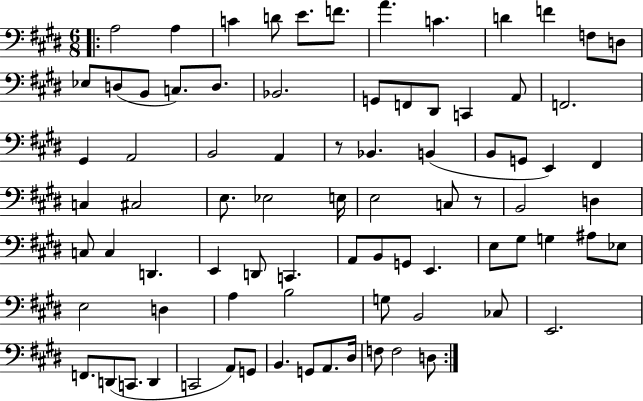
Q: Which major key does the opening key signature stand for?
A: E major